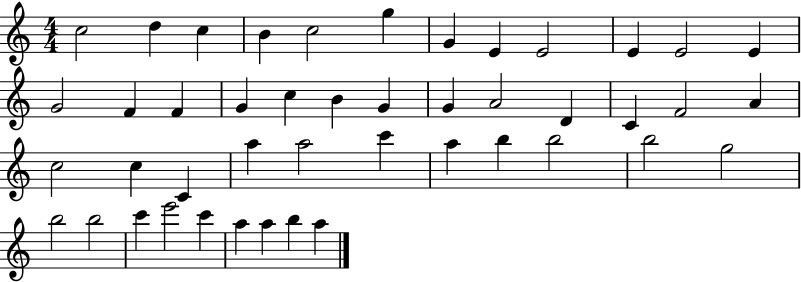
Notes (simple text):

C5/h D5/q C5/q B4/q C5/h G5/q G4/q E4/q E4/h E4/q E4/h E4/q G4/h F4/q F4/q G4/q C5/q B4/q G4/q G4/q A4/h D4/q C4/q F4/h A4/q C5/h C5/q C4/q A5/q A5/h C6/q A5/q B5/q B5/h B5/h G5/h B5/h B5/h C6/q E6/h C6/q A5/q A5/q B5/q A5/q